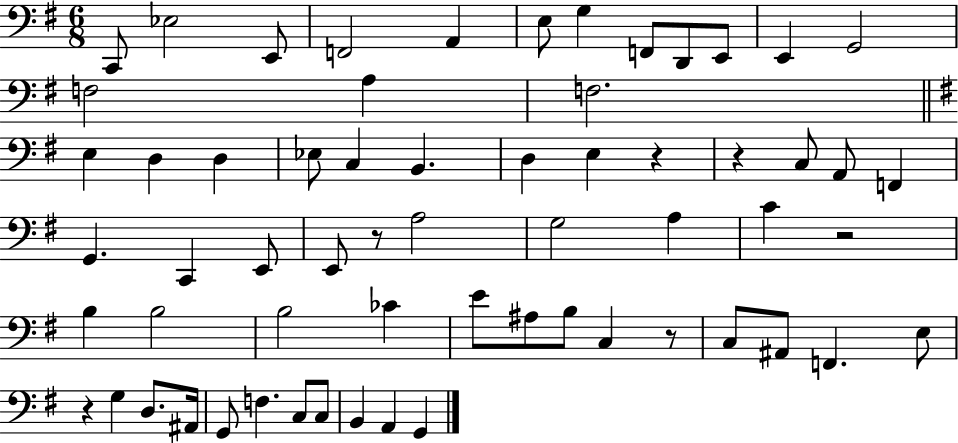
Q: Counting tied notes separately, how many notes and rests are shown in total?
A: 62